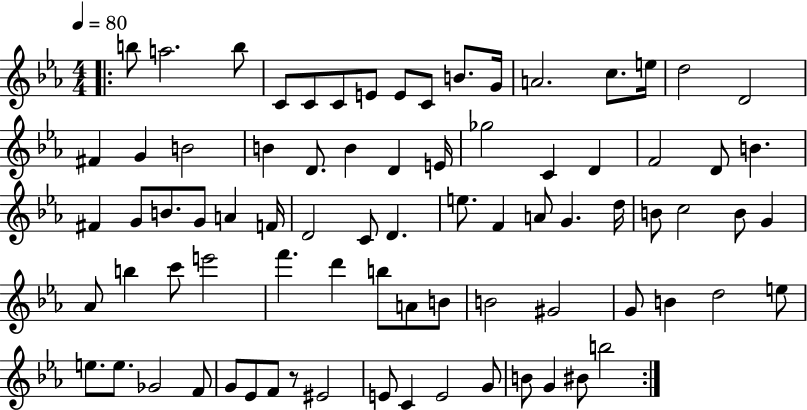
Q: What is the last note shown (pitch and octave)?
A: B5